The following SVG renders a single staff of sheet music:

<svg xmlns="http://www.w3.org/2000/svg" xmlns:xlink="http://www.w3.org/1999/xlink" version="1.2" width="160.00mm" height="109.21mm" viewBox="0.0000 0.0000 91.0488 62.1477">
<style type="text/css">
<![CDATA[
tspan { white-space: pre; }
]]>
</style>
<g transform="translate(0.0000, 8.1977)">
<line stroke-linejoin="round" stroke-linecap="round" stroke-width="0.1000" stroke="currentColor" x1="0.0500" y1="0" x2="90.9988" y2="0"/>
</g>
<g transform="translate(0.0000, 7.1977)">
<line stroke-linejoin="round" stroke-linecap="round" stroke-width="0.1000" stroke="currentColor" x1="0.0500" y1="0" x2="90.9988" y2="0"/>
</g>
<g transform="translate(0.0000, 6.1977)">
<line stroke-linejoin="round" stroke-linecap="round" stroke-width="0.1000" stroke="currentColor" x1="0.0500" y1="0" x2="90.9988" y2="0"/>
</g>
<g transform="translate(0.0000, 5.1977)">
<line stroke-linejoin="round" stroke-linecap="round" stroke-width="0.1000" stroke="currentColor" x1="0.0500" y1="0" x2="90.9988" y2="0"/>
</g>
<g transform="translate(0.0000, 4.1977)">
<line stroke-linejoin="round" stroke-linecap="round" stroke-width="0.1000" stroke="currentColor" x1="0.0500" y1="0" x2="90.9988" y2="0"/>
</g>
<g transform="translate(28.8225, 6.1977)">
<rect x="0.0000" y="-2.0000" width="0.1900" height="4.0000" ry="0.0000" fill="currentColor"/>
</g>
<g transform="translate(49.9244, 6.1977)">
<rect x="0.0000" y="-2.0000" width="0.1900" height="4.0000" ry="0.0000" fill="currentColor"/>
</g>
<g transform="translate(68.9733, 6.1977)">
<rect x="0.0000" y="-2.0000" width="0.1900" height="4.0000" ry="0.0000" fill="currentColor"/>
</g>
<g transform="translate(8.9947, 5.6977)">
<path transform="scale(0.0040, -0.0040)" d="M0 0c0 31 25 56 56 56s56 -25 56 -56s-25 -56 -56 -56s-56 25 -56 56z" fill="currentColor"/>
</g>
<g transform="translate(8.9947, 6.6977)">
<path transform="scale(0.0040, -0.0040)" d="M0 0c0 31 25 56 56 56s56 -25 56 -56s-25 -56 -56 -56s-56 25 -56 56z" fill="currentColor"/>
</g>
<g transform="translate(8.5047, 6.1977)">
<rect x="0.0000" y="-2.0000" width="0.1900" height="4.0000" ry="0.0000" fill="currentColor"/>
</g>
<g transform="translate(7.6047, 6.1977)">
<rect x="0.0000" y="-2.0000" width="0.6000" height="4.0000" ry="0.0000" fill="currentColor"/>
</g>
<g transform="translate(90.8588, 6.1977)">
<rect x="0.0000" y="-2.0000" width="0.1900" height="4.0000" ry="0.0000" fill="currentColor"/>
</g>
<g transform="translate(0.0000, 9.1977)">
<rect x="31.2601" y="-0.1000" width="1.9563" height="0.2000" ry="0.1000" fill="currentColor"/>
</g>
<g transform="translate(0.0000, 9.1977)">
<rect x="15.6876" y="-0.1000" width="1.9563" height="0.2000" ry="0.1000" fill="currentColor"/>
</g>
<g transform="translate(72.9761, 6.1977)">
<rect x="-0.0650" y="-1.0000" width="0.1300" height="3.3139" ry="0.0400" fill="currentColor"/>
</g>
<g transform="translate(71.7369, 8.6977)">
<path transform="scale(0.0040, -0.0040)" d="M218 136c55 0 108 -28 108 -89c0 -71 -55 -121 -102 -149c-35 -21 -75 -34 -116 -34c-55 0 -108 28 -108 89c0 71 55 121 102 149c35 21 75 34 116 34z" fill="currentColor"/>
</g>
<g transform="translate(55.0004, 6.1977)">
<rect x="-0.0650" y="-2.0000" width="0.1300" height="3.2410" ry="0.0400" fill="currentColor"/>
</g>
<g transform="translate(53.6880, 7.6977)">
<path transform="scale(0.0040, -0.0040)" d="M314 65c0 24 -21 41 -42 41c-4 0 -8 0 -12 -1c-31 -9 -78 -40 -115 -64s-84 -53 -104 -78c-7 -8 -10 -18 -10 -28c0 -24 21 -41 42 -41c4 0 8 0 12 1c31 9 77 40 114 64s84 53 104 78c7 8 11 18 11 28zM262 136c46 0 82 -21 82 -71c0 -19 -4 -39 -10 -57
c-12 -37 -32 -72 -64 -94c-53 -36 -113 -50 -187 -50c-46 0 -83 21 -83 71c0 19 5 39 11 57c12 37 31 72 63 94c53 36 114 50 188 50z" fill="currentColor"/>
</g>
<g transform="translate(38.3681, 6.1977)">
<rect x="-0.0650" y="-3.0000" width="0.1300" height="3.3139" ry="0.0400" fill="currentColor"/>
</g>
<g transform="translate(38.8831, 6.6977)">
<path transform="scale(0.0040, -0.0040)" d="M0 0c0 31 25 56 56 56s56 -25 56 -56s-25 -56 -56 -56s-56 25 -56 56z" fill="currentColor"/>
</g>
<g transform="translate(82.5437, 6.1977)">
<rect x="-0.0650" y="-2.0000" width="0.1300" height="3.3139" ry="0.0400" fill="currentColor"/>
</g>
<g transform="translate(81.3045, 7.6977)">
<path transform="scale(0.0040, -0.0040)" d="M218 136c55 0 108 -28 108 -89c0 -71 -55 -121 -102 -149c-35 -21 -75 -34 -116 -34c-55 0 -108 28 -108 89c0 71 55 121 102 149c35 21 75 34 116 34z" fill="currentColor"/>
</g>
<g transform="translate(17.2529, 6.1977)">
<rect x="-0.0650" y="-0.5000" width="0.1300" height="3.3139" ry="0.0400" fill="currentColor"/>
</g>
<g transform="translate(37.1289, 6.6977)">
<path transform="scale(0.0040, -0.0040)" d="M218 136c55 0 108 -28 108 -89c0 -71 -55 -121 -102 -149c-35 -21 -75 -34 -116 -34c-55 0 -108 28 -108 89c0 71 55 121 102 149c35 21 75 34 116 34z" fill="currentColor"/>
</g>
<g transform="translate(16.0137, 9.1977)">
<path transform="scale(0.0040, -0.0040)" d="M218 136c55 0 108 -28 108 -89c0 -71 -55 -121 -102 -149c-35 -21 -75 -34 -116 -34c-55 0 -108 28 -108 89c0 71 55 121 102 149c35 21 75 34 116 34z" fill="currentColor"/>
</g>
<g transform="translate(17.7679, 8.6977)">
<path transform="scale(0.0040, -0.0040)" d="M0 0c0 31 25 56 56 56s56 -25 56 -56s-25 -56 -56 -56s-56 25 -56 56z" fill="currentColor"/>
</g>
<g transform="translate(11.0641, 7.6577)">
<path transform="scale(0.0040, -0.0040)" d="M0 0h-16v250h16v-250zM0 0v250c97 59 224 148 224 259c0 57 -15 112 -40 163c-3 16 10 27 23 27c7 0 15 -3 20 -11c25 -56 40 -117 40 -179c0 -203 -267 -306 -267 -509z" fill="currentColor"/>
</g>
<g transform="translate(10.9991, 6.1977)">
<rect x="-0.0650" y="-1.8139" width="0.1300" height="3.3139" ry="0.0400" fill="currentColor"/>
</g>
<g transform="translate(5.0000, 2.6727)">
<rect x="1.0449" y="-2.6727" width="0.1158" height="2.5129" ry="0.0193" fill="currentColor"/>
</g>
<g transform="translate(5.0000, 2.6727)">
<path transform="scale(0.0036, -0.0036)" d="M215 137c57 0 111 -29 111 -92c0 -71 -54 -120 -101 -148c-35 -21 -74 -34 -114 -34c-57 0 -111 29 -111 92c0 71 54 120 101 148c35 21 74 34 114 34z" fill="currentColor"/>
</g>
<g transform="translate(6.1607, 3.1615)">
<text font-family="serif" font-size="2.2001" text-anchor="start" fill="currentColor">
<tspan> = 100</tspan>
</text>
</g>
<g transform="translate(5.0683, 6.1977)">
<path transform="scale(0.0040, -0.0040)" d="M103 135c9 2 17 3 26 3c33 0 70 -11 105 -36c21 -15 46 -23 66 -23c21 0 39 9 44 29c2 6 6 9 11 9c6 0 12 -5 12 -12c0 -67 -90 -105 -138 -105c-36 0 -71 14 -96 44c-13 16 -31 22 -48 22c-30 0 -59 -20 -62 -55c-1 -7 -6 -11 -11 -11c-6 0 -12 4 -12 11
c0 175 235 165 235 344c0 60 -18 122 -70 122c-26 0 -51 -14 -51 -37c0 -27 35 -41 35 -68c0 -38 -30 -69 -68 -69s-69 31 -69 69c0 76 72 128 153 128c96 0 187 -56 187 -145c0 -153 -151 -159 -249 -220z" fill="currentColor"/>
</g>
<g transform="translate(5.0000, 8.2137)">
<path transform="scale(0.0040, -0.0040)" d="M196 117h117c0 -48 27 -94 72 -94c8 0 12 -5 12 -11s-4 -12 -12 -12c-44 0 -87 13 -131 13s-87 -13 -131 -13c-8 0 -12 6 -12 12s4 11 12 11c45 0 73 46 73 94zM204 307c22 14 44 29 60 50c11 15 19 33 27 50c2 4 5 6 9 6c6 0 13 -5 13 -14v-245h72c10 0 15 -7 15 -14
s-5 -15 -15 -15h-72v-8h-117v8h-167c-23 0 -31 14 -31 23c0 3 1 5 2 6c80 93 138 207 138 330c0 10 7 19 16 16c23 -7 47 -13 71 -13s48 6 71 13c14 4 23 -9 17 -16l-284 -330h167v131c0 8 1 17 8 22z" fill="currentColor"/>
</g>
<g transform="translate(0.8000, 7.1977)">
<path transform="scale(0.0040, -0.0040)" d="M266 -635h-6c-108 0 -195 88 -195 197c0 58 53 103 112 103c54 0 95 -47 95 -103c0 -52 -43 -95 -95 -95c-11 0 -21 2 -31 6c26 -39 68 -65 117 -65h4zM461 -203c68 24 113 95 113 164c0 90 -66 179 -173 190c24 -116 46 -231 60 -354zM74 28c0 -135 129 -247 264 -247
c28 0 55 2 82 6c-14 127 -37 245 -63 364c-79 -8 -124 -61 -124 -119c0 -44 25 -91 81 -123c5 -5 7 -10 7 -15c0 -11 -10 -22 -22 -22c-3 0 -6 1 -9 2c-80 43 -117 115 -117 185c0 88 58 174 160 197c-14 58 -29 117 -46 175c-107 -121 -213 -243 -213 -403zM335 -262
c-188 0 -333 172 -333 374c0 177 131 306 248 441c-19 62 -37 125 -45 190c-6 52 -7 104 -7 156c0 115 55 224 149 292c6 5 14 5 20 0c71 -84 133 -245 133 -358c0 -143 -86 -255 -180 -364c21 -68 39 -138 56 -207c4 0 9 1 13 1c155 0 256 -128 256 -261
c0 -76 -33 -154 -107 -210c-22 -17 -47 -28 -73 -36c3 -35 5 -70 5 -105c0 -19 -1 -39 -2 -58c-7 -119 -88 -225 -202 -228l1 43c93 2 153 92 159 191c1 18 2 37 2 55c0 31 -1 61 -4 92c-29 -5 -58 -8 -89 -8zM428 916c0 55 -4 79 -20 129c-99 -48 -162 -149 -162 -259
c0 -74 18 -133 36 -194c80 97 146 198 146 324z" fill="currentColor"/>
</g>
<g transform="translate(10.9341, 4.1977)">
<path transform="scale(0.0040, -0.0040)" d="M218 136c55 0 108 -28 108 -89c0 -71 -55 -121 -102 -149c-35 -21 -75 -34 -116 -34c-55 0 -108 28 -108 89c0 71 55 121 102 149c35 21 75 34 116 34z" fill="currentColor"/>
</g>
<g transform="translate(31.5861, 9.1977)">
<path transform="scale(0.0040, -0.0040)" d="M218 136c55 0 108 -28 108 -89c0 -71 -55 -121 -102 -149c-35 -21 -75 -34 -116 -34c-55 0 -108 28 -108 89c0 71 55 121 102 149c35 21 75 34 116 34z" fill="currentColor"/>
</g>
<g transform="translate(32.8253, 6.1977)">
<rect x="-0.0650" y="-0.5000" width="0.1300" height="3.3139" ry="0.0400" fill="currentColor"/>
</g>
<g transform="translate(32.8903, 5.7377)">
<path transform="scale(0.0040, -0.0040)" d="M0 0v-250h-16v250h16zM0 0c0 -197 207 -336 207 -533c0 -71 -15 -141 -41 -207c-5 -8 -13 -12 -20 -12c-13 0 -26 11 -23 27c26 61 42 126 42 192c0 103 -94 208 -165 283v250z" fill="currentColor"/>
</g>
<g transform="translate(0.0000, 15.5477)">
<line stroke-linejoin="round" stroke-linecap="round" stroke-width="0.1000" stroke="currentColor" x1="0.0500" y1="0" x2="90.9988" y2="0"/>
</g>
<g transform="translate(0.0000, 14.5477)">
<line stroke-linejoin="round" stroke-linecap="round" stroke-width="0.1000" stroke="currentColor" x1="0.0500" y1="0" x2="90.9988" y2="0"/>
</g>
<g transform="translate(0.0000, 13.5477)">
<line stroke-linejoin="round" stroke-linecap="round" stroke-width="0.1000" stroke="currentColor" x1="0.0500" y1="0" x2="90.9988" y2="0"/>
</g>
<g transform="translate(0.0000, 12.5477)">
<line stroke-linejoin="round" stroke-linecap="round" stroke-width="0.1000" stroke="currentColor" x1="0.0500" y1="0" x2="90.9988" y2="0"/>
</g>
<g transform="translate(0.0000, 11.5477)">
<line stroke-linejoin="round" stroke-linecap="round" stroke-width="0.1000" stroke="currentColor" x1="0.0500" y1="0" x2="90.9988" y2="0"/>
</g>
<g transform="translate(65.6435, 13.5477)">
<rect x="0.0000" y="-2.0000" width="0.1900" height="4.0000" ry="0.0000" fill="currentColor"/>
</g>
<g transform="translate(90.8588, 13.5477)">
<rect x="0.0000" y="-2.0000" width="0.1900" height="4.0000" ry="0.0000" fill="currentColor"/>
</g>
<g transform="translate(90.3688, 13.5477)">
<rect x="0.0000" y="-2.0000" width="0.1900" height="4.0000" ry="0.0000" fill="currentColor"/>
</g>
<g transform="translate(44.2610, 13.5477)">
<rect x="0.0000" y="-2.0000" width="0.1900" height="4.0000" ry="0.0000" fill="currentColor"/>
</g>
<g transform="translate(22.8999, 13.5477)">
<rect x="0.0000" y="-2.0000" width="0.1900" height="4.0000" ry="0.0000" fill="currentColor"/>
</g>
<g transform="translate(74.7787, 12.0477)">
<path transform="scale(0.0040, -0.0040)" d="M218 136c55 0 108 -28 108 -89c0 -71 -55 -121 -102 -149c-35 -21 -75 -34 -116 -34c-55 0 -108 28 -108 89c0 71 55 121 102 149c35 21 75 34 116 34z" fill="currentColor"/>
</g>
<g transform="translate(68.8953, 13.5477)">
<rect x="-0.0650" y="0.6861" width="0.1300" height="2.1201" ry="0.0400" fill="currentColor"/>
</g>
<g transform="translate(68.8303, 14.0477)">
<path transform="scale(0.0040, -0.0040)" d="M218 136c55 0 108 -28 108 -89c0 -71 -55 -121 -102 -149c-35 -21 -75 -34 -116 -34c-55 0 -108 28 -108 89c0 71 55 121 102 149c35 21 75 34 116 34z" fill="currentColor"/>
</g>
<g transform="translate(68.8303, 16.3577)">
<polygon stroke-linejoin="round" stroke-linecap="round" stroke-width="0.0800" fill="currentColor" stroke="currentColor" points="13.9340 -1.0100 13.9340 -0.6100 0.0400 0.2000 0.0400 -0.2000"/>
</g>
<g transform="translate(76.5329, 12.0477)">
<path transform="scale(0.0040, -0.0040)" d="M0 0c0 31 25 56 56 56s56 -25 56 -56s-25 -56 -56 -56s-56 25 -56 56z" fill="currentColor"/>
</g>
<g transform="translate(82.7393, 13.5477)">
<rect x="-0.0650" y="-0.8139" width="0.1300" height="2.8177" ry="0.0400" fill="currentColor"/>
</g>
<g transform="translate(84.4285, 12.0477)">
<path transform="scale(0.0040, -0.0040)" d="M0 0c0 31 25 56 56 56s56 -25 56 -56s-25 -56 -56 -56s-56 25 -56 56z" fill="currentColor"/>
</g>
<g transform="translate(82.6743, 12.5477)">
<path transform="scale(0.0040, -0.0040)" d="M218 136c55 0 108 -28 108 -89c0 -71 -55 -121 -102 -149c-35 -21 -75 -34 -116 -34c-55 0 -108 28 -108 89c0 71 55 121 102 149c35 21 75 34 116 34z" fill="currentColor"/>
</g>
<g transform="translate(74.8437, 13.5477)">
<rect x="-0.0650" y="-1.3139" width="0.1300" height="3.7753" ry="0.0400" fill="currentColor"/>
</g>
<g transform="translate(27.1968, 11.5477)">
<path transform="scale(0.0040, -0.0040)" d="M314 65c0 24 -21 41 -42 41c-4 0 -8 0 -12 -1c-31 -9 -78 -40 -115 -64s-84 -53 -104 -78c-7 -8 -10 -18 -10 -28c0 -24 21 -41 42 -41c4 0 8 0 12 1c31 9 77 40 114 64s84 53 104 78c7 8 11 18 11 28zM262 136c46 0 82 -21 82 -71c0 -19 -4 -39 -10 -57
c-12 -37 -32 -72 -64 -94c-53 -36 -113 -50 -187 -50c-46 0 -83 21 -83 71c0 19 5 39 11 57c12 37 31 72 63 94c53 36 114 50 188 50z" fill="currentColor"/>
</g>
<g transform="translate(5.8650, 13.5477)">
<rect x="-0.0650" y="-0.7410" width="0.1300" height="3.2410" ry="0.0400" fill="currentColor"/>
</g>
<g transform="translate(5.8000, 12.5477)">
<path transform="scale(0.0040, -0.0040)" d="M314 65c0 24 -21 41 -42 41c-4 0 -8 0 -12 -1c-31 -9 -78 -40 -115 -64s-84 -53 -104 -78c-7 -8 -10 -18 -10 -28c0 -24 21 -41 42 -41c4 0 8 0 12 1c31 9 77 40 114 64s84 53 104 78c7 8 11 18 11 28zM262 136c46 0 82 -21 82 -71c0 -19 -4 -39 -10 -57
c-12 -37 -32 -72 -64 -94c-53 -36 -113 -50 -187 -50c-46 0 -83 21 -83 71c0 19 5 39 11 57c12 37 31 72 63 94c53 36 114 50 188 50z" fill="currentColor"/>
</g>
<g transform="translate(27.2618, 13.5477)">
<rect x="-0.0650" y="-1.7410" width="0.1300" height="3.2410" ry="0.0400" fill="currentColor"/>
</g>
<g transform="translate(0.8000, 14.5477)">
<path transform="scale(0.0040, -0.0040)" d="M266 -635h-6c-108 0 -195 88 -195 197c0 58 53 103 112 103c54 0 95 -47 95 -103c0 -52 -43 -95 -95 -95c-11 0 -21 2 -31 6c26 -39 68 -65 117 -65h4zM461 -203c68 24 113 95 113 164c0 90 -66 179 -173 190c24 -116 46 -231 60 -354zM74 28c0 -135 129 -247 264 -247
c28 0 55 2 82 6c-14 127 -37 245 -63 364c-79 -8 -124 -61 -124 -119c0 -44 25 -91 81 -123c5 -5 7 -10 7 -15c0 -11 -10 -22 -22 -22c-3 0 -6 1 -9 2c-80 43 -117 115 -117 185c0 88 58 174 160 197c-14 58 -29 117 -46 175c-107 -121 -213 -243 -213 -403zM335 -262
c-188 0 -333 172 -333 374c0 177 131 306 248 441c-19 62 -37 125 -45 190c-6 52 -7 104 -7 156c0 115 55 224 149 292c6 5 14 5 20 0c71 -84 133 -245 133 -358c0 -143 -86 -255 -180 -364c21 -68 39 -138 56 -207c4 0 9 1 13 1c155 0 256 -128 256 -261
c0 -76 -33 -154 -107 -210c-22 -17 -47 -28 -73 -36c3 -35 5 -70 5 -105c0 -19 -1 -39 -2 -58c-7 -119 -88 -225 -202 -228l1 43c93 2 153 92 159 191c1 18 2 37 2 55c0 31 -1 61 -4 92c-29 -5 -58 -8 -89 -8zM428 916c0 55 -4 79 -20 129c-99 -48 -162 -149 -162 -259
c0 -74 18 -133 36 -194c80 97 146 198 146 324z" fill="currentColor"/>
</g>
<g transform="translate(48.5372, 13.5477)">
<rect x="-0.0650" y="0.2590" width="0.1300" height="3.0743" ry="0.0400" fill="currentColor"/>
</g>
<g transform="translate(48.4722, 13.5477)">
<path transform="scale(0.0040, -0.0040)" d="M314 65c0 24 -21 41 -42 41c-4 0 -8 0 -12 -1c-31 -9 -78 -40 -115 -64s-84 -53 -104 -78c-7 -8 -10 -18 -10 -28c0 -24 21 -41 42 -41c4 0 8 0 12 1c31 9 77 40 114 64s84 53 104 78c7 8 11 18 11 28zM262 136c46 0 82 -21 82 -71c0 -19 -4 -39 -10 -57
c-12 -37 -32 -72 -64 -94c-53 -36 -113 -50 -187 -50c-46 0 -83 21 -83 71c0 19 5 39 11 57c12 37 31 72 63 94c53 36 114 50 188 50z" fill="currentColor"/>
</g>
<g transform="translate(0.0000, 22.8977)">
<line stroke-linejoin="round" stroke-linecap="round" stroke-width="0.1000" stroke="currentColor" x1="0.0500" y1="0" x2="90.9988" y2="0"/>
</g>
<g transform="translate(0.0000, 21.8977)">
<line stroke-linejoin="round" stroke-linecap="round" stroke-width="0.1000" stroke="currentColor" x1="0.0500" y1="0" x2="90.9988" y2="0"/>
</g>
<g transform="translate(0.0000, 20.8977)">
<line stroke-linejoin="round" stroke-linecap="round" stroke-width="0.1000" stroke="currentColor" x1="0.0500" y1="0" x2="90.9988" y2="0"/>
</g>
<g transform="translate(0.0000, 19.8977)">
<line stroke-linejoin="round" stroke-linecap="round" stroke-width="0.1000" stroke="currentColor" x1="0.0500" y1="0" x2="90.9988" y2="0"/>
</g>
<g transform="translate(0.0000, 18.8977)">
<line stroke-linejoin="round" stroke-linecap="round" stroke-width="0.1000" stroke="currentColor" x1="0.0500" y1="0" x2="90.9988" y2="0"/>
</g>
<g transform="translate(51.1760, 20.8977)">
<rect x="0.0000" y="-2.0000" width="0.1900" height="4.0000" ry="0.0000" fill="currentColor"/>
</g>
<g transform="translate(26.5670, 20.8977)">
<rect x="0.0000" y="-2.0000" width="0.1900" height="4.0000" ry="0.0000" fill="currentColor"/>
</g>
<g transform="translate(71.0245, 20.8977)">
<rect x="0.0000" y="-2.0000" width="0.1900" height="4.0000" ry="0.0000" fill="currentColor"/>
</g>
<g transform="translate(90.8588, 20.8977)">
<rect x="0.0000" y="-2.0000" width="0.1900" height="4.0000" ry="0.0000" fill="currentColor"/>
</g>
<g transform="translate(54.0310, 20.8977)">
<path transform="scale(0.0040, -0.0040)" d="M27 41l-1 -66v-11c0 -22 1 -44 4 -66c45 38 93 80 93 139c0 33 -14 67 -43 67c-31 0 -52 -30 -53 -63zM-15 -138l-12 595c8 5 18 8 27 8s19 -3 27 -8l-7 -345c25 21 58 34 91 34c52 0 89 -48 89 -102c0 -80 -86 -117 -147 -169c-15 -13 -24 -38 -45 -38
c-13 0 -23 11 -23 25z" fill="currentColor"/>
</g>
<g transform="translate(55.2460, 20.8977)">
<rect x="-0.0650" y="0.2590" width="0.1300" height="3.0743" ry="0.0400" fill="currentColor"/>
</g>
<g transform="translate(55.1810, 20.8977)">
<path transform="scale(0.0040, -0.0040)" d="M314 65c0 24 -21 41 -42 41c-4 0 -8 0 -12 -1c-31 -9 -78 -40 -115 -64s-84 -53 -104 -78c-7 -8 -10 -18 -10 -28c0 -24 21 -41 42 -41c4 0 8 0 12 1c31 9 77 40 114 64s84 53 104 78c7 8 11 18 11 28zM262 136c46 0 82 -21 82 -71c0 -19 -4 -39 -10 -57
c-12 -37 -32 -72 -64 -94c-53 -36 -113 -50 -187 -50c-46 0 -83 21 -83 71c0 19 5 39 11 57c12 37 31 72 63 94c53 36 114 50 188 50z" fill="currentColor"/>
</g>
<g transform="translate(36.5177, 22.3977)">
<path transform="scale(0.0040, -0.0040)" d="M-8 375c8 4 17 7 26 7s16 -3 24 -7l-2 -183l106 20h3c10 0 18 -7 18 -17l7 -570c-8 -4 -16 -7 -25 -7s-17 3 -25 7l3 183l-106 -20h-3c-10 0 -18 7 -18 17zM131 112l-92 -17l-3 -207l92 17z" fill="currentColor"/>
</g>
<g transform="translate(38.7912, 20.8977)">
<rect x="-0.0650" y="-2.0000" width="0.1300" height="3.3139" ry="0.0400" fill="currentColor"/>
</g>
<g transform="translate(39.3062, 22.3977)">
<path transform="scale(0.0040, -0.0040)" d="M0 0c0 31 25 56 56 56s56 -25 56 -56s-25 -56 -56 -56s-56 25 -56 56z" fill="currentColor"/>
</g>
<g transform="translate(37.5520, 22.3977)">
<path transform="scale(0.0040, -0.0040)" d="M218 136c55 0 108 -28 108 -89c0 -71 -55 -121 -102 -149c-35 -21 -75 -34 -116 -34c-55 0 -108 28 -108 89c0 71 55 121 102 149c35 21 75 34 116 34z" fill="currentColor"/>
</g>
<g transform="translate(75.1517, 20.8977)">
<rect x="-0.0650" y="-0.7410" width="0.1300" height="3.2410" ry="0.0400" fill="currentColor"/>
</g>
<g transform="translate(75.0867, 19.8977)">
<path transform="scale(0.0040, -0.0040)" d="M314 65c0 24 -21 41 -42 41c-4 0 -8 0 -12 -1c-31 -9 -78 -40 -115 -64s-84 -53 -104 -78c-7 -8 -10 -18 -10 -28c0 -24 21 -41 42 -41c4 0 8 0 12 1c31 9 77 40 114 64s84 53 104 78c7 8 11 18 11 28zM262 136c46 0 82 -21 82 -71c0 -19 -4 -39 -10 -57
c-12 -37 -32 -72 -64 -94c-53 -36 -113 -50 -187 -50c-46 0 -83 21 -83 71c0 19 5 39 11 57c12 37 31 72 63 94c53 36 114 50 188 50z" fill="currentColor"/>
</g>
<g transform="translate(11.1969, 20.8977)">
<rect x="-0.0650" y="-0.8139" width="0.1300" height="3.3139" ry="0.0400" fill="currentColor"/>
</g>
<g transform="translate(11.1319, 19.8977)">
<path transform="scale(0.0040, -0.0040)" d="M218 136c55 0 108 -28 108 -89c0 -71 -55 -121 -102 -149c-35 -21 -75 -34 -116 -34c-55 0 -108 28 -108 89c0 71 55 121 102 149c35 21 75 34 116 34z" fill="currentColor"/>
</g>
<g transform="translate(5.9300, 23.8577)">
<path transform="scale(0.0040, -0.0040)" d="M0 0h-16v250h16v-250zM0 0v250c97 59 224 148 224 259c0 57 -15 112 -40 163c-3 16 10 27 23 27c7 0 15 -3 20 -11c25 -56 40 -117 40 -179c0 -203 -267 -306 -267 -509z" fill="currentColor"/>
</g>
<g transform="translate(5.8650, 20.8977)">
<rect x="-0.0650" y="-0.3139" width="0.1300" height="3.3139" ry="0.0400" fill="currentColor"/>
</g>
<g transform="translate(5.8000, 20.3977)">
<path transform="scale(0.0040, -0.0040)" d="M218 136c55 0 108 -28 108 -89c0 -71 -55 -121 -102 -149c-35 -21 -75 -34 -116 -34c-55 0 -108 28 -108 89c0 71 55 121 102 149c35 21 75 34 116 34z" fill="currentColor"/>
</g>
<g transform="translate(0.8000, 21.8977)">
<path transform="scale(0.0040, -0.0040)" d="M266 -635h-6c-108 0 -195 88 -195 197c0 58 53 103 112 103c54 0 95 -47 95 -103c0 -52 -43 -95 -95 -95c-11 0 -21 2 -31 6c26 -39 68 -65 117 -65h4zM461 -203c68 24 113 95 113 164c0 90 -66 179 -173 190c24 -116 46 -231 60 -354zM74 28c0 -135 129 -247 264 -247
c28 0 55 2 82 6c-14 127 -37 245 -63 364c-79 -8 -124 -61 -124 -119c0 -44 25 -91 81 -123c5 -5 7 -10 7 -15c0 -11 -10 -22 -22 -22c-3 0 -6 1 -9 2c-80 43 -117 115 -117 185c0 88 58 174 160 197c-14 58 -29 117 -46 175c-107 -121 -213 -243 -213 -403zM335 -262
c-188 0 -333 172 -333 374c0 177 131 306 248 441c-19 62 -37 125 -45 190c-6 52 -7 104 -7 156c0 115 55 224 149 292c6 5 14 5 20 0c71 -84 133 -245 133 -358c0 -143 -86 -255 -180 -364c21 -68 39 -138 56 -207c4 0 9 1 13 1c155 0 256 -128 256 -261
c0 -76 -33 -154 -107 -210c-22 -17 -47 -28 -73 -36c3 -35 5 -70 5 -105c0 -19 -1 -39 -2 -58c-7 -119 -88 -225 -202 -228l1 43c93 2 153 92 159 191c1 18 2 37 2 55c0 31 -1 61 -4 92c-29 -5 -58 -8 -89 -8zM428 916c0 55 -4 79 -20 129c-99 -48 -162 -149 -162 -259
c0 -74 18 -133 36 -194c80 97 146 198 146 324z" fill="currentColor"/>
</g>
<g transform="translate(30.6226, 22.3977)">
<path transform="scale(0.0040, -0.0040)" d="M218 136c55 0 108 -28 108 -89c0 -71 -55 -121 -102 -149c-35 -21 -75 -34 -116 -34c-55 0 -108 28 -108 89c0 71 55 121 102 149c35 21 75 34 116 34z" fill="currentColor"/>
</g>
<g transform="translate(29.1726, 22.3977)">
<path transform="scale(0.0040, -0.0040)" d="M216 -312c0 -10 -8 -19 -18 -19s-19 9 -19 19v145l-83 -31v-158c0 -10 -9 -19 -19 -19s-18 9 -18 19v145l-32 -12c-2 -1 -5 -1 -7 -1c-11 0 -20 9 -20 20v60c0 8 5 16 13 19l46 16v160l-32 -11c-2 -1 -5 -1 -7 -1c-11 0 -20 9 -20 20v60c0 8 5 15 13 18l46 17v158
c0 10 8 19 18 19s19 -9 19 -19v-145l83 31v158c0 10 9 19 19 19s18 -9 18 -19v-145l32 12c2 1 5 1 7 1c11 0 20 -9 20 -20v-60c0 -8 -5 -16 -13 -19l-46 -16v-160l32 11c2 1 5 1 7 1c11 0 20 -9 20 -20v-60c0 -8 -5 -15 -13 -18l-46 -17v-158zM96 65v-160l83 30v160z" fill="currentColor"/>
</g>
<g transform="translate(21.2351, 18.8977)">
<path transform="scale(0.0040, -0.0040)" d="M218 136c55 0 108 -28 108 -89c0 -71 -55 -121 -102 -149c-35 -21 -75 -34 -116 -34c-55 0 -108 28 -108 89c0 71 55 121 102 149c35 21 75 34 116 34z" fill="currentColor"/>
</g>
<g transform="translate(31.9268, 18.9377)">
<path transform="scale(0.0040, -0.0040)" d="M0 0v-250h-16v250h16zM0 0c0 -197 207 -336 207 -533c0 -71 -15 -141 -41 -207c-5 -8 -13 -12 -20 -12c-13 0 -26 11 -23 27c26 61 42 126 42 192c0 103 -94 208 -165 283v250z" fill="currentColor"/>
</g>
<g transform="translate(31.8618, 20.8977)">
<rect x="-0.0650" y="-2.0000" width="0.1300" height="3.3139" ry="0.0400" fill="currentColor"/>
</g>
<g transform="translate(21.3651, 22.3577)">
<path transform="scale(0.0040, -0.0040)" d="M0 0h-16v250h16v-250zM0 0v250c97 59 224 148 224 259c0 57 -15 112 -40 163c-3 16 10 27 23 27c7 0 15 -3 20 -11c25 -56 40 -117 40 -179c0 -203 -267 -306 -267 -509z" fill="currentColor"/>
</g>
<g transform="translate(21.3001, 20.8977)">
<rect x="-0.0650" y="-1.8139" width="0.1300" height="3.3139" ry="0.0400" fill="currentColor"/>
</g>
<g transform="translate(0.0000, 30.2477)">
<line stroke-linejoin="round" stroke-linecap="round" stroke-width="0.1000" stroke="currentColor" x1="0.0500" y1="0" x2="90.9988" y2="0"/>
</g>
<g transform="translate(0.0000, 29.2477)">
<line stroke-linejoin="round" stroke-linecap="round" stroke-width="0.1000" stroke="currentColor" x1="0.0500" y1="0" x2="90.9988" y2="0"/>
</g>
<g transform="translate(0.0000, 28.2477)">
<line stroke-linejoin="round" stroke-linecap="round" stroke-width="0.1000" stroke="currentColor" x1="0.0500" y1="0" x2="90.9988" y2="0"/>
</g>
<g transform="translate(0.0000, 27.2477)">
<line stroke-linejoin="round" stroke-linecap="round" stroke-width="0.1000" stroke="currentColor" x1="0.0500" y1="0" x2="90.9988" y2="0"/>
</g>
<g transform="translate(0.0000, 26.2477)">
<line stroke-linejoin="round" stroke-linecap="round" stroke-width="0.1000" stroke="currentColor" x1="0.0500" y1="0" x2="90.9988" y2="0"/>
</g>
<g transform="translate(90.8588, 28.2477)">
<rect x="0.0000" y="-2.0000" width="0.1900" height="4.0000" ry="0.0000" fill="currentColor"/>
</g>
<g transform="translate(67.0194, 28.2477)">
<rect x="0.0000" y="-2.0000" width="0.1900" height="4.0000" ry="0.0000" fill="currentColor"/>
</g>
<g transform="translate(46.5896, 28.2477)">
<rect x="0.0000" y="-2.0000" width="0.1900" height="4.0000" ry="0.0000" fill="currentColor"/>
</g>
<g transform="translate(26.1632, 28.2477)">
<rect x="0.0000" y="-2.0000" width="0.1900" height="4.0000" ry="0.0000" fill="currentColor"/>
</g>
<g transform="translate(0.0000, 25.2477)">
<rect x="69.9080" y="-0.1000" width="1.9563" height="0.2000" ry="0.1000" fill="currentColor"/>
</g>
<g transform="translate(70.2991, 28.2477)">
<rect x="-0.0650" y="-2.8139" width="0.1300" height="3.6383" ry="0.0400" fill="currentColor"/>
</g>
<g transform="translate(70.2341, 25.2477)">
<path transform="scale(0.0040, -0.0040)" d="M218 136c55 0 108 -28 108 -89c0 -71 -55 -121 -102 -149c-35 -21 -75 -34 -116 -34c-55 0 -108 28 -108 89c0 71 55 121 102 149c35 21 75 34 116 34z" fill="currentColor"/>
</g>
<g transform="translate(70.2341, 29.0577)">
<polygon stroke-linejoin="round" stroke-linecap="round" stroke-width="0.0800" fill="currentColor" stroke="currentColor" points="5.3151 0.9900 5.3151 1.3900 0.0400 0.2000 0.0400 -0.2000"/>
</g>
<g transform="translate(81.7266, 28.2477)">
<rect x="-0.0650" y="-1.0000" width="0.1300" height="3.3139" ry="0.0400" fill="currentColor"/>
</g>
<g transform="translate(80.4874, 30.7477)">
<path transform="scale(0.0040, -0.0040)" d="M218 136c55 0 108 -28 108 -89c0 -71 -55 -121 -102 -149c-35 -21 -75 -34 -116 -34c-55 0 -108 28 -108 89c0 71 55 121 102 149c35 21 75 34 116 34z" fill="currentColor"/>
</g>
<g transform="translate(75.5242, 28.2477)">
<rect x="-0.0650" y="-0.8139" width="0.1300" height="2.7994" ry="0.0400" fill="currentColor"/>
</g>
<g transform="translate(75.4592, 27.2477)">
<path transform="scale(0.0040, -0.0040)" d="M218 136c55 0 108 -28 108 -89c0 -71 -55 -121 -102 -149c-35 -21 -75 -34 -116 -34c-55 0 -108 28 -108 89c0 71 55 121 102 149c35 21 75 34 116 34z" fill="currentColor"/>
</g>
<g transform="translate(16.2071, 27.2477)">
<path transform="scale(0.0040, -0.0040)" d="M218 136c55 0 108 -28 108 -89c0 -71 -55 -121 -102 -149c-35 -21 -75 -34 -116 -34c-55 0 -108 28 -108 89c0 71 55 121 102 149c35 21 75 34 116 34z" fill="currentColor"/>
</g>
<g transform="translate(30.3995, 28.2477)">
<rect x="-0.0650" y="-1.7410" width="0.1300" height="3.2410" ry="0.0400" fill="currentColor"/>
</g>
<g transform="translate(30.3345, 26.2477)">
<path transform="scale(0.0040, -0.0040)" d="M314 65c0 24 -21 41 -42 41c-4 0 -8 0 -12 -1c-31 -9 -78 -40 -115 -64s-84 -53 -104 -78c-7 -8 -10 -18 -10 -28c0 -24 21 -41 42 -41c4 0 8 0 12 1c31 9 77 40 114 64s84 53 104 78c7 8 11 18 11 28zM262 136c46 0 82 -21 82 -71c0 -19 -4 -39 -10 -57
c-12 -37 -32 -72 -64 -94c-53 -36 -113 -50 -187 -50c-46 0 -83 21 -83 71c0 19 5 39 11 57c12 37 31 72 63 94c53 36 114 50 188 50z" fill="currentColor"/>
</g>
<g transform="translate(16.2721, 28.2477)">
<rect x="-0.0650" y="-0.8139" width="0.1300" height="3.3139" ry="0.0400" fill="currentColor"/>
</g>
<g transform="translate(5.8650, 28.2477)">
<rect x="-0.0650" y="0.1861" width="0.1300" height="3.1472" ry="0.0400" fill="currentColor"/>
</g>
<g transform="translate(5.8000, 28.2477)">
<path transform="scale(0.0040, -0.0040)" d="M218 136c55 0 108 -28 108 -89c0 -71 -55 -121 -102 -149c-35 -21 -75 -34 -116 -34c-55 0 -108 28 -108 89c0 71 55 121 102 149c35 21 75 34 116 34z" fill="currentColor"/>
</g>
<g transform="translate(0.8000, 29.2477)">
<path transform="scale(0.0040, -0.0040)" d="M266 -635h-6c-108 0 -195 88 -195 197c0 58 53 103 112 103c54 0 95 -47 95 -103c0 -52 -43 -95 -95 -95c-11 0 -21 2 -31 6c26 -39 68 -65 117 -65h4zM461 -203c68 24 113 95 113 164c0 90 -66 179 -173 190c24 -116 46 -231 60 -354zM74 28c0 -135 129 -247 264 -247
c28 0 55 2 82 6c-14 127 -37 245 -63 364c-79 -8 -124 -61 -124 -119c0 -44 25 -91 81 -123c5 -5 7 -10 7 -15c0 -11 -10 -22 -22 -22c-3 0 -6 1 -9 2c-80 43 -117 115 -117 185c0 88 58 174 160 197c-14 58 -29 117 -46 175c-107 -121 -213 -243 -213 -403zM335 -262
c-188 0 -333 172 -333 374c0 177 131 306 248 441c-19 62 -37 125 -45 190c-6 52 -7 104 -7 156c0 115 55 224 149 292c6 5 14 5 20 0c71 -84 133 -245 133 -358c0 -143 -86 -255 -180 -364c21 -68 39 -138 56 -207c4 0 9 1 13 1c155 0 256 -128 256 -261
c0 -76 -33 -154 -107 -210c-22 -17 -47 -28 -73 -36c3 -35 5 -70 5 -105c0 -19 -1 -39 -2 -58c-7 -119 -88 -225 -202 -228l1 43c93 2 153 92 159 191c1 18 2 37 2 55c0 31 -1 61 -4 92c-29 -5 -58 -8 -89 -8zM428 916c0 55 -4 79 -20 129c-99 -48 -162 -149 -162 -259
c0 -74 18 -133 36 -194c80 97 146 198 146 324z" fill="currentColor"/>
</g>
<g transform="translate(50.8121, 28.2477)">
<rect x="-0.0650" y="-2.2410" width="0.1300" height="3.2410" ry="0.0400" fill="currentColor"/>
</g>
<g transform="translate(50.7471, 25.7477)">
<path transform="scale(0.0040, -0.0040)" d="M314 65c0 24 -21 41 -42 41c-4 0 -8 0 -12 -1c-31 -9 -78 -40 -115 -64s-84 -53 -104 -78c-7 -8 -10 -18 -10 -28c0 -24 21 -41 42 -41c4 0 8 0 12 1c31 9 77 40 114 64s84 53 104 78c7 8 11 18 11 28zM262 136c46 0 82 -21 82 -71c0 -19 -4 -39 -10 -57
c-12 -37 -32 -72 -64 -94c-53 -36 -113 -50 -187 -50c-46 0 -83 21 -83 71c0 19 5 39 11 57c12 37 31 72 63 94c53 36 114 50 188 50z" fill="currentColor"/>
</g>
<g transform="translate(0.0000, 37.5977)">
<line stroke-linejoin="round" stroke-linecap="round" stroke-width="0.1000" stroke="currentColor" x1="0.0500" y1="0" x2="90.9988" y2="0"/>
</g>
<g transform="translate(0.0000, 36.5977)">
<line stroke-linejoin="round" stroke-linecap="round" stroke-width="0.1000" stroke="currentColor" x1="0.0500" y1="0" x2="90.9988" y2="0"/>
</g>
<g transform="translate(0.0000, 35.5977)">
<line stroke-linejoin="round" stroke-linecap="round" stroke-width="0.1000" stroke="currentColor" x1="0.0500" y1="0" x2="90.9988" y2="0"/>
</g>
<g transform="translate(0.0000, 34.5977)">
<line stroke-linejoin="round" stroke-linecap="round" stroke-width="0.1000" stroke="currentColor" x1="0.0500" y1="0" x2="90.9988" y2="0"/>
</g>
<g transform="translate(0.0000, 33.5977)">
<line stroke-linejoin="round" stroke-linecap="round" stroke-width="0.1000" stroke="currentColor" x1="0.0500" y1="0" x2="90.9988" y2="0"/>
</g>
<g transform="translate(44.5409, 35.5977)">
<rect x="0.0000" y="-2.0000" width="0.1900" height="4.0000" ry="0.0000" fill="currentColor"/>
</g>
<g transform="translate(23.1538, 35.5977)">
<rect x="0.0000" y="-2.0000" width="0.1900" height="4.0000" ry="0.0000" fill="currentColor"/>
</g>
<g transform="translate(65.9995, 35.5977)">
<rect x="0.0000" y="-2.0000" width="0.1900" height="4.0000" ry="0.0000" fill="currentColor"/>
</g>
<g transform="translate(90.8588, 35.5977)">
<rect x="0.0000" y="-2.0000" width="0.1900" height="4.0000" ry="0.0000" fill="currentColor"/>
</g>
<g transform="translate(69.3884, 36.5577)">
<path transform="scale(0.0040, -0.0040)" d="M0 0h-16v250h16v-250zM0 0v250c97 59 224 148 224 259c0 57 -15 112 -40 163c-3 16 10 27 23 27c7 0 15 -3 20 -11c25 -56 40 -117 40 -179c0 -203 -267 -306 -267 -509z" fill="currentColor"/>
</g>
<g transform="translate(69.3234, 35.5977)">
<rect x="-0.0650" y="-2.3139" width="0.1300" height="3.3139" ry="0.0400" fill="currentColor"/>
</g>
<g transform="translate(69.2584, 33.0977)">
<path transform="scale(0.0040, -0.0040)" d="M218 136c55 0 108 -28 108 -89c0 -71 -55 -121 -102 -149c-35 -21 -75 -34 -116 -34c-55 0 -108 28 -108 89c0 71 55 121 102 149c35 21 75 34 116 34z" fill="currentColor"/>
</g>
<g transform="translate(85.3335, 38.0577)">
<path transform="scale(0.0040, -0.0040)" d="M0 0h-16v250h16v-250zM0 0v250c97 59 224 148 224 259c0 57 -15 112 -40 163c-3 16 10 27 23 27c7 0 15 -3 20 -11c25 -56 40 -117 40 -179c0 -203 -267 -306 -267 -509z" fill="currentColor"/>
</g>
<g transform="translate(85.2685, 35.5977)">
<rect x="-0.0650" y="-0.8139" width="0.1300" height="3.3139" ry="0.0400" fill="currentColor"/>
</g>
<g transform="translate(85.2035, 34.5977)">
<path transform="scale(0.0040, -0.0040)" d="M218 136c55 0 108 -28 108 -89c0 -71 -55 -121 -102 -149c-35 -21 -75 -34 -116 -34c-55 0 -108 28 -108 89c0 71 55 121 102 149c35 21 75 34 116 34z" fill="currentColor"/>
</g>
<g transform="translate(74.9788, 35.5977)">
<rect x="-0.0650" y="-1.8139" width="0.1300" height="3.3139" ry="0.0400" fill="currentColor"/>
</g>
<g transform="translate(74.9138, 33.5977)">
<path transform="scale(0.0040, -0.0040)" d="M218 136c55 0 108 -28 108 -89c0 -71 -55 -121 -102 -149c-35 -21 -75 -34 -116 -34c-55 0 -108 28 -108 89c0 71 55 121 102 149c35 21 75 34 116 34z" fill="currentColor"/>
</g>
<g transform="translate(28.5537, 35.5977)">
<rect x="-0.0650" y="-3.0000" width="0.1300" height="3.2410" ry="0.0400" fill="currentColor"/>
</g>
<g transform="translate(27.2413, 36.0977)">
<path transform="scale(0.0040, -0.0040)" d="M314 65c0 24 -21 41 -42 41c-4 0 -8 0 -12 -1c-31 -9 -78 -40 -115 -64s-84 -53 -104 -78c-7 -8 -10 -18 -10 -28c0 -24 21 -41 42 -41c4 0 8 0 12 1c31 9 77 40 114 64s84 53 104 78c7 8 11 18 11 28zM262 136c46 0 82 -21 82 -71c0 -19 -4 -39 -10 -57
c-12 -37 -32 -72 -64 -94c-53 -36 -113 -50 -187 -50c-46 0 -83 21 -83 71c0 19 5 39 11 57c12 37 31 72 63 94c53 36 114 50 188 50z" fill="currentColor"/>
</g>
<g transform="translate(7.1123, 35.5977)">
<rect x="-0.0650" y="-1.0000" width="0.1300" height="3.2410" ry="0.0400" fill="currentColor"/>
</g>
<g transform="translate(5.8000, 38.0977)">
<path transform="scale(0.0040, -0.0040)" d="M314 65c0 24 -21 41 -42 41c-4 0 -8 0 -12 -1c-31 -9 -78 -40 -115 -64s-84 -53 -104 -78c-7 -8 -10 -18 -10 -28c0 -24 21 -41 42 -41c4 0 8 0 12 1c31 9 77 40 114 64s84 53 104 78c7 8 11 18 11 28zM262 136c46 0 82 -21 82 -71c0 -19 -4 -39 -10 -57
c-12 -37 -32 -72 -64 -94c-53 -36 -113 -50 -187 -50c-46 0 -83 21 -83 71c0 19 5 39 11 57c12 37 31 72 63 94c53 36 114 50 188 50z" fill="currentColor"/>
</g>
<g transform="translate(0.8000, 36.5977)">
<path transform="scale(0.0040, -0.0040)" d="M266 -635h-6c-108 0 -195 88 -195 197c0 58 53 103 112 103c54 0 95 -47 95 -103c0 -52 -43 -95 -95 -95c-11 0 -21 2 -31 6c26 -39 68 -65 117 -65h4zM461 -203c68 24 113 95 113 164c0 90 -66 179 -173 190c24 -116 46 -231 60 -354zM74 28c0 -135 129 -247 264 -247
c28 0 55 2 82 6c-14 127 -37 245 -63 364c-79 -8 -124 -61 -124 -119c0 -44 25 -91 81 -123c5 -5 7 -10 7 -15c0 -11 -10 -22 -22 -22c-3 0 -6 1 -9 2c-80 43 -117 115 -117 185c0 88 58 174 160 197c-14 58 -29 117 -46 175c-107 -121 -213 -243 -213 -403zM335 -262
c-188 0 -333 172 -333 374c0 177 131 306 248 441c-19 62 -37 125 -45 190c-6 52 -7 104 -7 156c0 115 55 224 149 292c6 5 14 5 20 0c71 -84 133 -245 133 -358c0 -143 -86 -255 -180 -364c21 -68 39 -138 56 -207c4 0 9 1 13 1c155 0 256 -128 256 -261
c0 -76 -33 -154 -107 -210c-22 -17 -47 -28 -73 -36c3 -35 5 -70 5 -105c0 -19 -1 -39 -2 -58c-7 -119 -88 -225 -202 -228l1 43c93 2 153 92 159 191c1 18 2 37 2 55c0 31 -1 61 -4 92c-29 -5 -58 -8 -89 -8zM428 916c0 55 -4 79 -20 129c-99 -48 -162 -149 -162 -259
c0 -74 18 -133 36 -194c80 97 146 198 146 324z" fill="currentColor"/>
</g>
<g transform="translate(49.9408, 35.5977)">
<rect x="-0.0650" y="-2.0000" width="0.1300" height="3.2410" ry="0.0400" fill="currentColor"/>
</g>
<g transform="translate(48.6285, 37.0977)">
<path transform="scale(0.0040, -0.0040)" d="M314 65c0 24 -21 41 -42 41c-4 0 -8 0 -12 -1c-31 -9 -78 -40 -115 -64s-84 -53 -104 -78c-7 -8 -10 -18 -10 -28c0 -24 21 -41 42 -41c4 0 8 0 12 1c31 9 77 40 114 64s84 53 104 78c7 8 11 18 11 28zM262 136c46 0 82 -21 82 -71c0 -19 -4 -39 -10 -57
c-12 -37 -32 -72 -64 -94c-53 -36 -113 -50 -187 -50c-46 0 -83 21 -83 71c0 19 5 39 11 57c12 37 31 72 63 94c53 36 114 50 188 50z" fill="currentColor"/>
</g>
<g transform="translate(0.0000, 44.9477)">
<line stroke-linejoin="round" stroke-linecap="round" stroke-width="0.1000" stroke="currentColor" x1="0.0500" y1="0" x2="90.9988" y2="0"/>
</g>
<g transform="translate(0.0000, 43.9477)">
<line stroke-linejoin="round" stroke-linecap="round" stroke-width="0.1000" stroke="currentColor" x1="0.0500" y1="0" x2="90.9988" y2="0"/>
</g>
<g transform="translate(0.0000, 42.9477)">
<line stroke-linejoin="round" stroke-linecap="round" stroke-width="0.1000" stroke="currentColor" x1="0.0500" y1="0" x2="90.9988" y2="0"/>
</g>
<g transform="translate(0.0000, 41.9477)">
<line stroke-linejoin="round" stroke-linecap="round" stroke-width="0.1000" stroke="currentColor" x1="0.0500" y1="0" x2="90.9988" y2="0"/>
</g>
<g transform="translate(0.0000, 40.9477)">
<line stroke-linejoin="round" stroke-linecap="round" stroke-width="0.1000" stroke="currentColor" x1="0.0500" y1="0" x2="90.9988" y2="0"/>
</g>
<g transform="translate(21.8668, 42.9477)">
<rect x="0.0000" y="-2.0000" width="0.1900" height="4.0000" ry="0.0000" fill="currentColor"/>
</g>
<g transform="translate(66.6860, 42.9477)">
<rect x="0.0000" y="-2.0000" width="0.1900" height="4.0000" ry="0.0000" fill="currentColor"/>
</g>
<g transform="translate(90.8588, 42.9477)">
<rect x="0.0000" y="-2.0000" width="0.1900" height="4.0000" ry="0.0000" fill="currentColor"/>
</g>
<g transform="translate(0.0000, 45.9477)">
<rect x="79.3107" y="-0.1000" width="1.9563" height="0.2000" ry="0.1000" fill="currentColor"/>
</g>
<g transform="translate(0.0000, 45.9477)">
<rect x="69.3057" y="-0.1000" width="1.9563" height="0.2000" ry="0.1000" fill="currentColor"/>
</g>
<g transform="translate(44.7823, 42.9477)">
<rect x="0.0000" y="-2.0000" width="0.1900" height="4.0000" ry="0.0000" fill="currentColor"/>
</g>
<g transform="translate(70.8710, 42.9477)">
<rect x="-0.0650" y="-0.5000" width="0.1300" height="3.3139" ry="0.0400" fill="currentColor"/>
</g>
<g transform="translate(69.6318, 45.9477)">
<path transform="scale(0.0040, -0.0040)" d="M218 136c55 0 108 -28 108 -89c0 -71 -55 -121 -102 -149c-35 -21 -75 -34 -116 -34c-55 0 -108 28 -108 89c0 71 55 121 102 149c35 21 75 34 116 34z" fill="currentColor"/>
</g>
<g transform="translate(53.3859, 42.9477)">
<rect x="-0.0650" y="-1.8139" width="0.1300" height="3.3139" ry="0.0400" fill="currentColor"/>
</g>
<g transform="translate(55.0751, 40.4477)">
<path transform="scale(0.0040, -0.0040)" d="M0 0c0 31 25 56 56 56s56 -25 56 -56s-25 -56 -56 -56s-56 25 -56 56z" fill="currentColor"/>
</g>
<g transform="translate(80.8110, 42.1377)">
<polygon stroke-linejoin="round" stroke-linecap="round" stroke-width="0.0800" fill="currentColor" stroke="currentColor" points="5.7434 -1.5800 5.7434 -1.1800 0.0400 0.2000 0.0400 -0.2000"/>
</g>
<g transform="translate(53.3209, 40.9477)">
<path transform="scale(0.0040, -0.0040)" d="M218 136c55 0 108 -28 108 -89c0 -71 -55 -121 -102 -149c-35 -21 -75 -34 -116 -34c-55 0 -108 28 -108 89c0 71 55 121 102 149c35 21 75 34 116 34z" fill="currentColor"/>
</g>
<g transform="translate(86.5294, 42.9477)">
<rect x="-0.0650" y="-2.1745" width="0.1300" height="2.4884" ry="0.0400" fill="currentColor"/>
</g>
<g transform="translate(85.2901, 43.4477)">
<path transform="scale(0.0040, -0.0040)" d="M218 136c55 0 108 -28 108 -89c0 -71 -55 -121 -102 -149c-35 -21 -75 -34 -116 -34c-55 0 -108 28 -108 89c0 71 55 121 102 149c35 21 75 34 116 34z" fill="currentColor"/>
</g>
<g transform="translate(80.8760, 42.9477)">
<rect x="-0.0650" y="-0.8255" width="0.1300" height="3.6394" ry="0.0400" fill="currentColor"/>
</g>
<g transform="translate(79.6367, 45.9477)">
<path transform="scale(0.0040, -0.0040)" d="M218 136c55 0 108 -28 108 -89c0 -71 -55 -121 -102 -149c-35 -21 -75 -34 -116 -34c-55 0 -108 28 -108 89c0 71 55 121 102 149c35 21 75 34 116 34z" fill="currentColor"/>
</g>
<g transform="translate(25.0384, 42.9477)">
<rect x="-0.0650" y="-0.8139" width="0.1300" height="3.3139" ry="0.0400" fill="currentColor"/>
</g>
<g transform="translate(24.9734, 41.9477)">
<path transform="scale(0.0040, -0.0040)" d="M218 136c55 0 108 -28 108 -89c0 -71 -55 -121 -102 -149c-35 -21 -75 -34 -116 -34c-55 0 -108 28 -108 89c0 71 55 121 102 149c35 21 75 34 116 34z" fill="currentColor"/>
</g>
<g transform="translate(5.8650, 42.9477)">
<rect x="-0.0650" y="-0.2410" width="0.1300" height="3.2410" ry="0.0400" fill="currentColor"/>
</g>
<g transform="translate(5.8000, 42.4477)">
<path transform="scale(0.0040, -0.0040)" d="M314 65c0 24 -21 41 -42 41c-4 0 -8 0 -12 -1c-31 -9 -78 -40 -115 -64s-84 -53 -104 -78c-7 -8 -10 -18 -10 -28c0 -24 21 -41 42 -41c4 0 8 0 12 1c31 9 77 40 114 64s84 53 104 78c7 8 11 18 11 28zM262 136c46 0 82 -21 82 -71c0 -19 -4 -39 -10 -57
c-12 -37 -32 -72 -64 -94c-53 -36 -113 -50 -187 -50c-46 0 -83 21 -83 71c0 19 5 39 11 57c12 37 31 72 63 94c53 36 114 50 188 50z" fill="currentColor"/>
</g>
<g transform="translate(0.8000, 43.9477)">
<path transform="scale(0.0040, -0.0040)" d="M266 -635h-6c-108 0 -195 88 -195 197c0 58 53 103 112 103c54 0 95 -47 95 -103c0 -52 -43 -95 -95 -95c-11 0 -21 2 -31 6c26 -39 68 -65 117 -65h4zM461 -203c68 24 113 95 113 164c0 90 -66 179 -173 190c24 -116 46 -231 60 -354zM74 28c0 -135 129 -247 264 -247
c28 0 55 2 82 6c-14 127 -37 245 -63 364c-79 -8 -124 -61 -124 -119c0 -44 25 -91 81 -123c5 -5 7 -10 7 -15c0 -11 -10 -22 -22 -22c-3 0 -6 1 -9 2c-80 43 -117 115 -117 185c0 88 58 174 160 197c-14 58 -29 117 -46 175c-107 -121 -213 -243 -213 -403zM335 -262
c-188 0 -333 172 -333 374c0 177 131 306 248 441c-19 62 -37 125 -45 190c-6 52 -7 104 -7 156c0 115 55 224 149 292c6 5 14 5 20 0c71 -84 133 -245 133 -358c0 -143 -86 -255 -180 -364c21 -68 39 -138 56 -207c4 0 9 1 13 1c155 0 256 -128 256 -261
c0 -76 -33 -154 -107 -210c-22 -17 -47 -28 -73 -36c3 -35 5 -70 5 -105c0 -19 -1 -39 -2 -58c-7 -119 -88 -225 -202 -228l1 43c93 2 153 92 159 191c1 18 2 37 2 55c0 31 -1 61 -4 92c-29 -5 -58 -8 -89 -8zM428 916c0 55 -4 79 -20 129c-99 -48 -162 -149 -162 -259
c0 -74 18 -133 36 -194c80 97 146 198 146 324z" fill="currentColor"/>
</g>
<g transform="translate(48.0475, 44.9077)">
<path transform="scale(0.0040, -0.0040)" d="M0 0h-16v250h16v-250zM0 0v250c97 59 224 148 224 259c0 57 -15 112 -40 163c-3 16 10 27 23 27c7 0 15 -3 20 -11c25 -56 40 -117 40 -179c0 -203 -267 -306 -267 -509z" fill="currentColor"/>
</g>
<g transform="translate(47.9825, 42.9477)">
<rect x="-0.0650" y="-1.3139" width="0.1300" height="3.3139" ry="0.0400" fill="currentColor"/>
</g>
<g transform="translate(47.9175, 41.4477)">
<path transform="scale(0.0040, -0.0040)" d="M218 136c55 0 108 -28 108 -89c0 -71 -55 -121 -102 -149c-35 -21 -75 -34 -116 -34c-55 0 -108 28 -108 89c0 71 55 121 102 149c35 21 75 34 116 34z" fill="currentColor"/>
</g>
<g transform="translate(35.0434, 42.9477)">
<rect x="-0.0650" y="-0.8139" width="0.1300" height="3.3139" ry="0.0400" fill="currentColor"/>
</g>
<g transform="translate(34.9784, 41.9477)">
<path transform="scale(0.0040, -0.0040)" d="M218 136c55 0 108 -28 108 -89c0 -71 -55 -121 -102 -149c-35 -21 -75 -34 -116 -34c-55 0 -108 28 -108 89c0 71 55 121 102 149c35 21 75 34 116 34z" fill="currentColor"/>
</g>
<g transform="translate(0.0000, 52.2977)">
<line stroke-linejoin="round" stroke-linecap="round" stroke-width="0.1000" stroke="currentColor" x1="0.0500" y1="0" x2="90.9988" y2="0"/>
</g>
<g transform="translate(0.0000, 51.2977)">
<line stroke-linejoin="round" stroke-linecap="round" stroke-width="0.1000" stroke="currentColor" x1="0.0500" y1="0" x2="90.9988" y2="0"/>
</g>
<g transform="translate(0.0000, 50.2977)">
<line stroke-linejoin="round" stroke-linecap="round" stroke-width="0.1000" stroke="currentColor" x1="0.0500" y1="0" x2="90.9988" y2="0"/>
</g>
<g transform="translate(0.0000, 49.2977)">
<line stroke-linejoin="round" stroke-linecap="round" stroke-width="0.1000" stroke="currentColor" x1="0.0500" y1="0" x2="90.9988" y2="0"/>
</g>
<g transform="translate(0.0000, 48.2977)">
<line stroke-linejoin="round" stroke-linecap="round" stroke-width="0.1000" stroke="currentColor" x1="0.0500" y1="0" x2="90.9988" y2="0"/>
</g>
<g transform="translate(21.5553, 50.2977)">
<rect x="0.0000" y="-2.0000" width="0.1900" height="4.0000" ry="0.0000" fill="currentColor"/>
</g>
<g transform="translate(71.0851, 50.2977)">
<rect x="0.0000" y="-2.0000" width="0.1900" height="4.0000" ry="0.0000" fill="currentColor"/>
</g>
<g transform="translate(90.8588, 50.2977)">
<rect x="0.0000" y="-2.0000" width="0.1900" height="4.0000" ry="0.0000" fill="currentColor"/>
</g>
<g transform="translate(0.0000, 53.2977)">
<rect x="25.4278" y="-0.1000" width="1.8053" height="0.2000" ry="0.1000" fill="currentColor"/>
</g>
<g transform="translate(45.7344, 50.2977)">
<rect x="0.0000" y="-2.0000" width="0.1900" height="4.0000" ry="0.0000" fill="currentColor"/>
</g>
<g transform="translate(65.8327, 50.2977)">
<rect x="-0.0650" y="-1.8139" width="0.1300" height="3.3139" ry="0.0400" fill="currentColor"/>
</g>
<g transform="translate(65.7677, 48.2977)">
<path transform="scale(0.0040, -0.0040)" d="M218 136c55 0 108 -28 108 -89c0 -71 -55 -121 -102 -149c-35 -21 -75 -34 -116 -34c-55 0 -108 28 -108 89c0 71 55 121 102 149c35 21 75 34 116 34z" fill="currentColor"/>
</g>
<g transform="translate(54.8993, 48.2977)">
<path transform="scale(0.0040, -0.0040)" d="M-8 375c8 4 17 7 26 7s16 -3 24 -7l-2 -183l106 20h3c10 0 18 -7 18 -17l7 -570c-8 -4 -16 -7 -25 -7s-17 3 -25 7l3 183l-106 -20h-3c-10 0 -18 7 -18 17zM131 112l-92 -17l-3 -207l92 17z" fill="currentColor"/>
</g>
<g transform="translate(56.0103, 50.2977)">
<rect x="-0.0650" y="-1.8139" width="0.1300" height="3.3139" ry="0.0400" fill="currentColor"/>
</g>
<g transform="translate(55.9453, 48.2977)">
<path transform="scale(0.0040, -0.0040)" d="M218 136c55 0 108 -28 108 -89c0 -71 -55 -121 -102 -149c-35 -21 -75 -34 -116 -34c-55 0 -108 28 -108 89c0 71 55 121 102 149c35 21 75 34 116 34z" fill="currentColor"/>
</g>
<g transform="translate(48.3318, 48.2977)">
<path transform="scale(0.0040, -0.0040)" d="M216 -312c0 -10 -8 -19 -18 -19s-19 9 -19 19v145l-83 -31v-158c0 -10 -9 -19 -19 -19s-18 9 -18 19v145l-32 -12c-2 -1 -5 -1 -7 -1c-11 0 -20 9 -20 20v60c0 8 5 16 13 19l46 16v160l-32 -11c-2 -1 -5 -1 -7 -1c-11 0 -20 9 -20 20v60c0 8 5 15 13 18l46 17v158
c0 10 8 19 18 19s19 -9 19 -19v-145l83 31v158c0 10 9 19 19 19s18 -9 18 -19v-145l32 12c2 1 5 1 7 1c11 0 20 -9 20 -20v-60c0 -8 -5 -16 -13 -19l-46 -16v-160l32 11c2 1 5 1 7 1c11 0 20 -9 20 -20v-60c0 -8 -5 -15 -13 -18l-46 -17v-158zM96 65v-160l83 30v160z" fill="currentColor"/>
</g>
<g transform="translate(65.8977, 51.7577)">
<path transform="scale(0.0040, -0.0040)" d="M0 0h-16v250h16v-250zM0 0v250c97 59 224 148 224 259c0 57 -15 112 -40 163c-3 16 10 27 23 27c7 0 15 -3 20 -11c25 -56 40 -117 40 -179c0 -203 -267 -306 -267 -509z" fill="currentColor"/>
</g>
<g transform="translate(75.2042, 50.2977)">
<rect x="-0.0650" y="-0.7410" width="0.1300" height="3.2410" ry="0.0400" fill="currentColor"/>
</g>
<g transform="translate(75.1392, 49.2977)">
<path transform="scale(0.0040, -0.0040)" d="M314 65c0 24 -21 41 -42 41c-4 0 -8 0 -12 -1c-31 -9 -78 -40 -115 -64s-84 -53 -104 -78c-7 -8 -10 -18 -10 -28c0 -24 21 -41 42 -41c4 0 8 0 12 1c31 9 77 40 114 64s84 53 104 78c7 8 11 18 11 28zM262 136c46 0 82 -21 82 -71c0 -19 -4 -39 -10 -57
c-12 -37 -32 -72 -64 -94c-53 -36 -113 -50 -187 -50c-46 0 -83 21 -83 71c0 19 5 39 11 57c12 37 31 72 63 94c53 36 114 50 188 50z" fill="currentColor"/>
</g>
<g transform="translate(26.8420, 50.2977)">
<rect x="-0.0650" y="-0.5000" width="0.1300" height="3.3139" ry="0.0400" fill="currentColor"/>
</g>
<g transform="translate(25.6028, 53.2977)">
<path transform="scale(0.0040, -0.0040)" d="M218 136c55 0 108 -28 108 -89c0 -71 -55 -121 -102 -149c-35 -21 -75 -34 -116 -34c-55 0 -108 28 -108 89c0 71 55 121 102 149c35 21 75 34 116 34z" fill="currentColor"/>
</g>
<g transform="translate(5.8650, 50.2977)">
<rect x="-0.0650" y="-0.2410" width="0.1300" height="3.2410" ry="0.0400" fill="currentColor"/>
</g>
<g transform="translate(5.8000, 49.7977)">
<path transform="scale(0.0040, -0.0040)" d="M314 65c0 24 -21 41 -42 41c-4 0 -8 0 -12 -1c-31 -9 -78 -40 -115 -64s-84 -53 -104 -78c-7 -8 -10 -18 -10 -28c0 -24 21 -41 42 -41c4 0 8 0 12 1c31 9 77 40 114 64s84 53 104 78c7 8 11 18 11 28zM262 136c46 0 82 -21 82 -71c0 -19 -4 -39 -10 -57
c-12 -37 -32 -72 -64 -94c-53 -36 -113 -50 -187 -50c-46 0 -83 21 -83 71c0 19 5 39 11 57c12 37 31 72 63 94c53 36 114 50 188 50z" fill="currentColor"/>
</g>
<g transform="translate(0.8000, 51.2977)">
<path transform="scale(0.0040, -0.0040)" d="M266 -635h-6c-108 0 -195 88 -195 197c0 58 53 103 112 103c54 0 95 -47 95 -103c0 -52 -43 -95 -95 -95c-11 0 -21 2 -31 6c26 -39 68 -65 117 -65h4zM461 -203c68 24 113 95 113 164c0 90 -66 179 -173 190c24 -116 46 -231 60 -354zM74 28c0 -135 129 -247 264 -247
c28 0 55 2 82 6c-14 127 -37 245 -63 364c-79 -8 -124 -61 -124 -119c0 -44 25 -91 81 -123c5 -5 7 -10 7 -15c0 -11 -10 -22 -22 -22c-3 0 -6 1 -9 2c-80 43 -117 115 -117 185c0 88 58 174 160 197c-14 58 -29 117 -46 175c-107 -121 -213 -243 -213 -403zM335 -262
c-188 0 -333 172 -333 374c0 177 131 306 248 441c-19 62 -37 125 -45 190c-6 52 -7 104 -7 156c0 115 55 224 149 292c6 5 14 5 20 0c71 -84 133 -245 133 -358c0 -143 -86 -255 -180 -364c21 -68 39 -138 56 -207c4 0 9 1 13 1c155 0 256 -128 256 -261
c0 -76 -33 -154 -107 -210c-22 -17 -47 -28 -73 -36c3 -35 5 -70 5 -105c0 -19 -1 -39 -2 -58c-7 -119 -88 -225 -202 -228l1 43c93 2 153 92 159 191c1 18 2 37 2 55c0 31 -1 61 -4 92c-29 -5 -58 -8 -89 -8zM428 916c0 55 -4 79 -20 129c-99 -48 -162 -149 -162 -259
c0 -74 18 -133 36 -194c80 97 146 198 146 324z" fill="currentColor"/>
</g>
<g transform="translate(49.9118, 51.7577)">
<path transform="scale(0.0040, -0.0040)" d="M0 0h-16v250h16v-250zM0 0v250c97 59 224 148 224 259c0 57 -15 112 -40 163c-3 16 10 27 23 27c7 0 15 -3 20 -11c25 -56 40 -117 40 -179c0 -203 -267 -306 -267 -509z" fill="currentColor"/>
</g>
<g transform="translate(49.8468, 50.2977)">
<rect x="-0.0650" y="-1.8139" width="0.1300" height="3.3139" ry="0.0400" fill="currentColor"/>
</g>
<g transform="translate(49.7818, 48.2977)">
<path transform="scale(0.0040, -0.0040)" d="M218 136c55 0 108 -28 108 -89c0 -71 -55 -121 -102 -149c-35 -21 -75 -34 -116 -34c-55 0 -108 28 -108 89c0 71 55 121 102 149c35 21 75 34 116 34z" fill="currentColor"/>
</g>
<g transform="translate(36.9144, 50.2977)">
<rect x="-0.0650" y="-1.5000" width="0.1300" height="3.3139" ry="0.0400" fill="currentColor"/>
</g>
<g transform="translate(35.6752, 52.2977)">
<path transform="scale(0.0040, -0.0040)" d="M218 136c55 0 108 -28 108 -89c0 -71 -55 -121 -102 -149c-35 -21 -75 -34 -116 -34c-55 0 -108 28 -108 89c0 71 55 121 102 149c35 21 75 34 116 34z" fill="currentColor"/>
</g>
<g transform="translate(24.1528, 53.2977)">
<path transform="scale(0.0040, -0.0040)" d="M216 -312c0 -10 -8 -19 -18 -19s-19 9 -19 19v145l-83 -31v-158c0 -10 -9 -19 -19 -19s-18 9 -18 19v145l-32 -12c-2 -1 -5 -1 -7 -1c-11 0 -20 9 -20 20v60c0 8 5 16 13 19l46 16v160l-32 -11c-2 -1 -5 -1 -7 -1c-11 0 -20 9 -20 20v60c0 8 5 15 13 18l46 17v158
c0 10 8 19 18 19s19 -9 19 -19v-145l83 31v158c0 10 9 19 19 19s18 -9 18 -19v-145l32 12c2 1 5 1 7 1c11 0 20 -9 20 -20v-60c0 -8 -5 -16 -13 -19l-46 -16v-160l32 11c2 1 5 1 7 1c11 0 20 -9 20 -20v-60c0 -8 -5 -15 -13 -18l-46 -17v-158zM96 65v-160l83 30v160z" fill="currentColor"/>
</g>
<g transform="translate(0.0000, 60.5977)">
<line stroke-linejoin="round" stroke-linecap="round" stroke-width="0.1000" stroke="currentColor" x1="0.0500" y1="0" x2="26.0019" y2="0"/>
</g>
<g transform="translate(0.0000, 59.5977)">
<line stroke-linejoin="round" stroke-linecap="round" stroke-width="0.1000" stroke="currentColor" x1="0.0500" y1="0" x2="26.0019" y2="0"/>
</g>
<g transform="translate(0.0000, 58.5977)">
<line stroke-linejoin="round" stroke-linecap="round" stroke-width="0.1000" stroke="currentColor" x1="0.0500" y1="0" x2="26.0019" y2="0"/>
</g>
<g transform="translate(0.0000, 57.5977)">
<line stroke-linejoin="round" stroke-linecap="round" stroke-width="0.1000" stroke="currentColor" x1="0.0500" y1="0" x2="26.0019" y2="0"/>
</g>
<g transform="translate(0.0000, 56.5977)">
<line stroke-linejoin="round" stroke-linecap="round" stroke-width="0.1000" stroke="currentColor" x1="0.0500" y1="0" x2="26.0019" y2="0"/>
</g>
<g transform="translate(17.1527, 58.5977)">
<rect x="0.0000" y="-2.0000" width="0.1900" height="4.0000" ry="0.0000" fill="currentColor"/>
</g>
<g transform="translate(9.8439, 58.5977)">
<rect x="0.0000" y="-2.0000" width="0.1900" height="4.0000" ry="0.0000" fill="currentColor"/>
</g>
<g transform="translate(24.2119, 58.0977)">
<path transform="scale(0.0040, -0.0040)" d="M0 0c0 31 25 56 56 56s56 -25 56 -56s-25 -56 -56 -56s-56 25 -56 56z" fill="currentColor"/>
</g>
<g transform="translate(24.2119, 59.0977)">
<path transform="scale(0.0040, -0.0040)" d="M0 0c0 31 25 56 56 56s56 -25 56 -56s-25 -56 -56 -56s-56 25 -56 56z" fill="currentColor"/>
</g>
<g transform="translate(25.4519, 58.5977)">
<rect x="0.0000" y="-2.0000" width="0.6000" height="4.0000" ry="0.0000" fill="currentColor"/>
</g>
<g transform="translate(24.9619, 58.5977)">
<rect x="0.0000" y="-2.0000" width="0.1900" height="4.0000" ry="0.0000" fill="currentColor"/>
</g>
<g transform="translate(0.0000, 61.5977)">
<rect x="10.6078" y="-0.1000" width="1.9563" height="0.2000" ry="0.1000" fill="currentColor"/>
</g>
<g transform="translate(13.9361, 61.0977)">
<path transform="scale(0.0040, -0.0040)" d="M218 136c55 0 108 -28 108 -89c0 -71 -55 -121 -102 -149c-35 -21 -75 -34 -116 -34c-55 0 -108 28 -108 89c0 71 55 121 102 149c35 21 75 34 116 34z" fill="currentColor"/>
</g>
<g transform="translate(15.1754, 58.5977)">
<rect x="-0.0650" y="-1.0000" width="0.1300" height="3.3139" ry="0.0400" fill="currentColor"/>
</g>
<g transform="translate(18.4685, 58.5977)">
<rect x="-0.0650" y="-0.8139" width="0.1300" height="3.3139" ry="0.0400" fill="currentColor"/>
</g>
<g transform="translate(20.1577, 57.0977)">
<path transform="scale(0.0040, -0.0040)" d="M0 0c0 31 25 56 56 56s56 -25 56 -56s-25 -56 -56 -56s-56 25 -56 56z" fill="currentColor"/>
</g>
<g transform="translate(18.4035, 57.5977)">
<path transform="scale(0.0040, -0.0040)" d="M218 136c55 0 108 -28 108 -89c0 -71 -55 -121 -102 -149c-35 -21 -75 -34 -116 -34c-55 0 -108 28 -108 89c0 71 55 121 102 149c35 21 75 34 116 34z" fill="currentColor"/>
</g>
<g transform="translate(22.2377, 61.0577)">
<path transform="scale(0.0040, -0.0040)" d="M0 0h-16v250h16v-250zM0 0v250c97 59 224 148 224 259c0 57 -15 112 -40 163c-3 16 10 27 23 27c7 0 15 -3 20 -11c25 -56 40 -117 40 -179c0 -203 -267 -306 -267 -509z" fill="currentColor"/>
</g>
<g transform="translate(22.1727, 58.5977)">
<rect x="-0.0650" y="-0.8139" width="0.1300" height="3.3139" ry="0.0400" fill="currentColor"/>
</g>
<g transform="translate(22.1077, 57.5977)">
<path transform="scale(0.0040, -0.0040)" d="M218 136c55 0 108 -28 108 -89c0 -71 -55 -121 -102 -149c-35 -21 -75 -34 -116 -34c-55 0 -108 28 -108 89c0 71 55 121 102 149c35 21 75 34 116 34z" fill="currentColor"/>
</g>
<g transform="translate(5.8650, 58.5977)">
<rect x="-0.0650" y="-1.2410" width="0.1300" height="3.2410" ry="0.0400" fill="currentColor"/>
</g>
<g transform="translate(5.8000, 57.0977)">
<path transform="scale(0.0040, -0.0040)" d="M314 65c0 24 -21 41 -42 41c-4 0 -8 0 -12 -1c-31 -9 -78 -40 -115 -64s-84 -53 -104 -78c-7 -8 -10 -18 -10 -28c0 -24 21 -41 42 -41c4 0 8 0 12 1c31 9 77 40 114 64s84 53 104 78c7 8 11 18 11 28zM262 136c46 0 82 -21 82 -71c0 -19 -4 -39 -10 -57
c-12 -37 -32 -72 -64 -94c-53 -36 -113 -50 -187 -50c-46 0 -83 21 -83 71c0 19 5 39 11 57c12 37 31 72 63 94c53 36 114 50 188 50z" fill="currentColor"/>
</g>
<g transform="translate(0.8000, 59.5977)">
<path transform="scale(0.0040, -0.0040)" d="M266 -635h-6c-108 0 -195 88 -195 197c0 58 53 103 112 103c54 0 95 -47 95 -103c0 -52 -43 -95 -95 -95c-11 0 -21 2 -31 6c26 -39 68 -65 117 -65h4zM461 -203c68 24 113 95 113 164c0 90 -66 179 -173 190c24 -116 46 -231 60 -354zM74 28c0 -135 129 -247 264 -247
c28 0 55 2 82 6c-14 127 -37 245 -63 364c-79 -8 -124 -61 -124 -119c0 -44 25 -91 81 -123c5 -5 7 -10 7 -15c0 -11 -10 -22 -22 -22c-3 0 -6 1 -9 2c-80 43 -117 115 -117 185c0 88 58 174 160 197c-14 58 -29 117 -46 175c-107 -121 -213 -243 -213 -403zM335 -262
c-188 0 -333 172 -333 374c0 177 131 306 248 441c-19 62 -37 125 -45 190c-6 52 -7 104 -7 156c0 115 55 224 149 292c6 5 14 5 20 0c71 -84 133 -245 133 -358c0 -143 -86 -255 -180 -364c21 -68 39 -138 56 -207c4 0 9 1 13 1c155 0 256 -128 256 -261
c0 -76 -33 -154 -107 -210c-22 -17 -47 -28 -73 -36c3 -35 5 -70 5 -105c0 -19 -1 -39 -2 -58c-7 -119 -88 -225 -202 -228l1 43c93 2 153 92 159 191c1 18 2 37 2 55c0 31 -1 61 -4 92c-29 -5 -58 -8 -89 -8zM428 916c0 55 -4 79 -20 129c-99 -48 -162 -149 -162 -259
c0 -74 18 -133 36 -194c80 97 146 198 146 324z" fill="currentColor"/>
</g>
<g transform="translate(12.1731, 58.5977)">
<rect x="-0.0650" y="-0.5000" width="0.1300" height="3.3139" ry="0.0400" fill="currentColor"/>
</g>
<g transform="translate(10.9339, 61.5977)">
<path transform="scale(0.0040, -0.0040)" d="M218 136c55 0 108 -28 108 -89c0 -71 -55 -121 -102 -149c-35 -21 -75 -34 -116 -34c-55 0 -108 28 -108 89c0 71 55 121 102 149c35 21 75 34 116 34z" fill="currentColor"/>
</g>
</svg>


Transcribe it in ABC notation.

X:1
T:
M:2/4
L:1/8
Q:1/4=100
K:C
|: f C3 | C A3 | F4 | D2 F2 |
d4 | f4 | B4 | A e3/2 d3/2 ||
K:Am
c d2 f | ^F =F3 | _B4 | d4 |
B2 d2 | f4 | g4 | a d D2 |
D4 | A4 | F4 | g f2 d |
c4 | d2 d2 | e f3 | C2 C A |
c4 | ^C2 E2 | ^f =f2 =f | d4 |
e4 | C2 D2 | d3 d :|